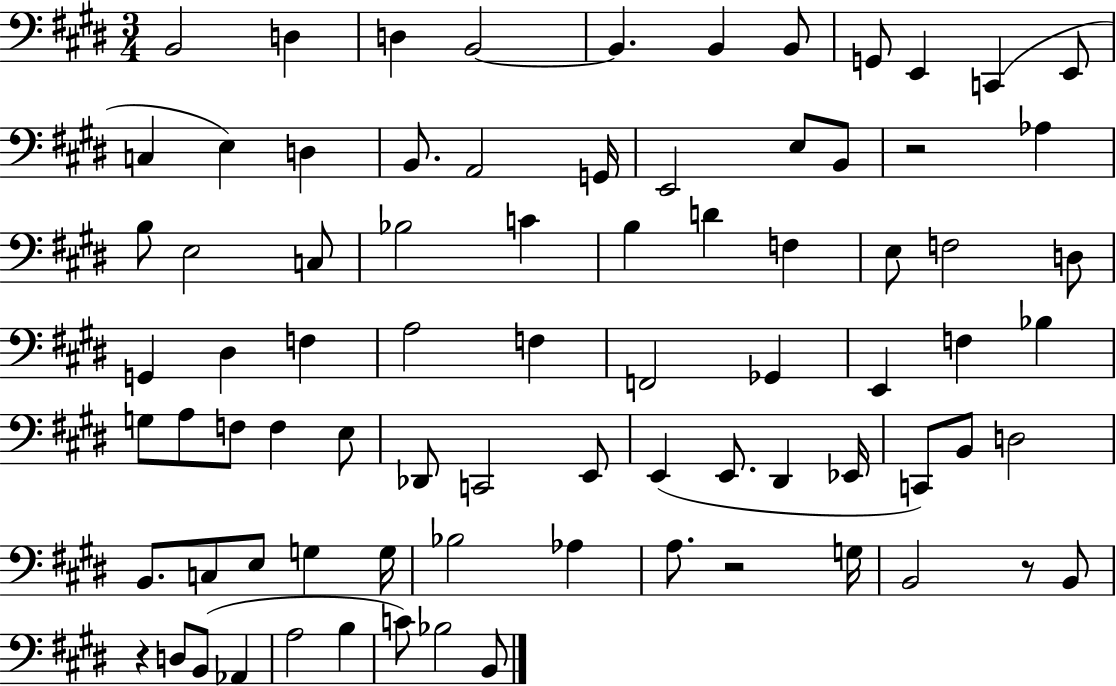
B2/h D3/q D3/q B2/h B2/q. B2/q B2/e G2/e E2/q C2/q E2/e C3/q E3/q D3/q B2/e. A2/h G2/s E2/h E3/e B2/e R/h Ab3/q B3/e E3/h C3/e Bb3/h C4/q B3/q D4/q F3/q E3/e F3/h D3/e G2/q D#3/q F3/q A3/h F3/q F2/h Gb2/q E2/q F3/q Bb3/q G3/e A3/e F3/e F3/q E3/e Db2/e C2/h E2/e E2/q E2/e. D#2/q Eb2/s C2/e B2/e D3/h B2/e. C3/e E3/e G3/q G3/s Bb3/h Ab3/q A3/e. R/h G3/s B2/h R/e B2/e R/q D3/e B2/e Ab2/q A3/h B3/q C4/e Bb3/h B2/e